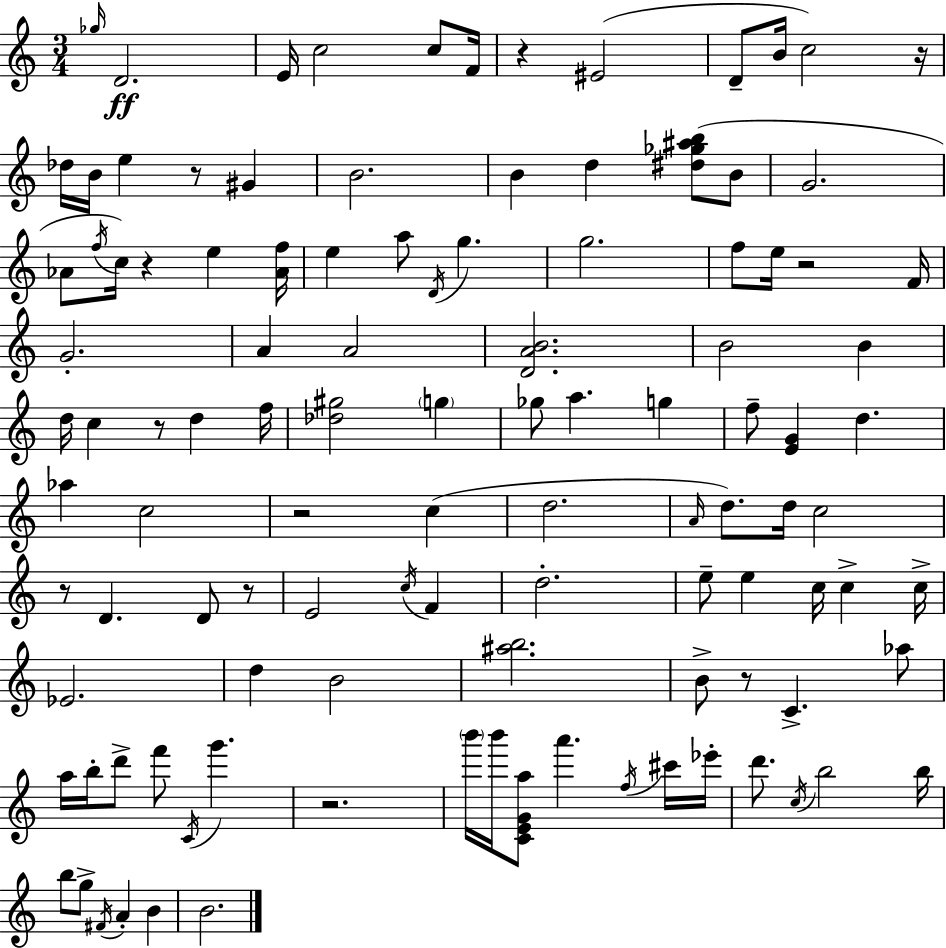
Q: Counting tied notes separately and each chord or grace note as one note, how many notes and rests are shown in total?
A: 111